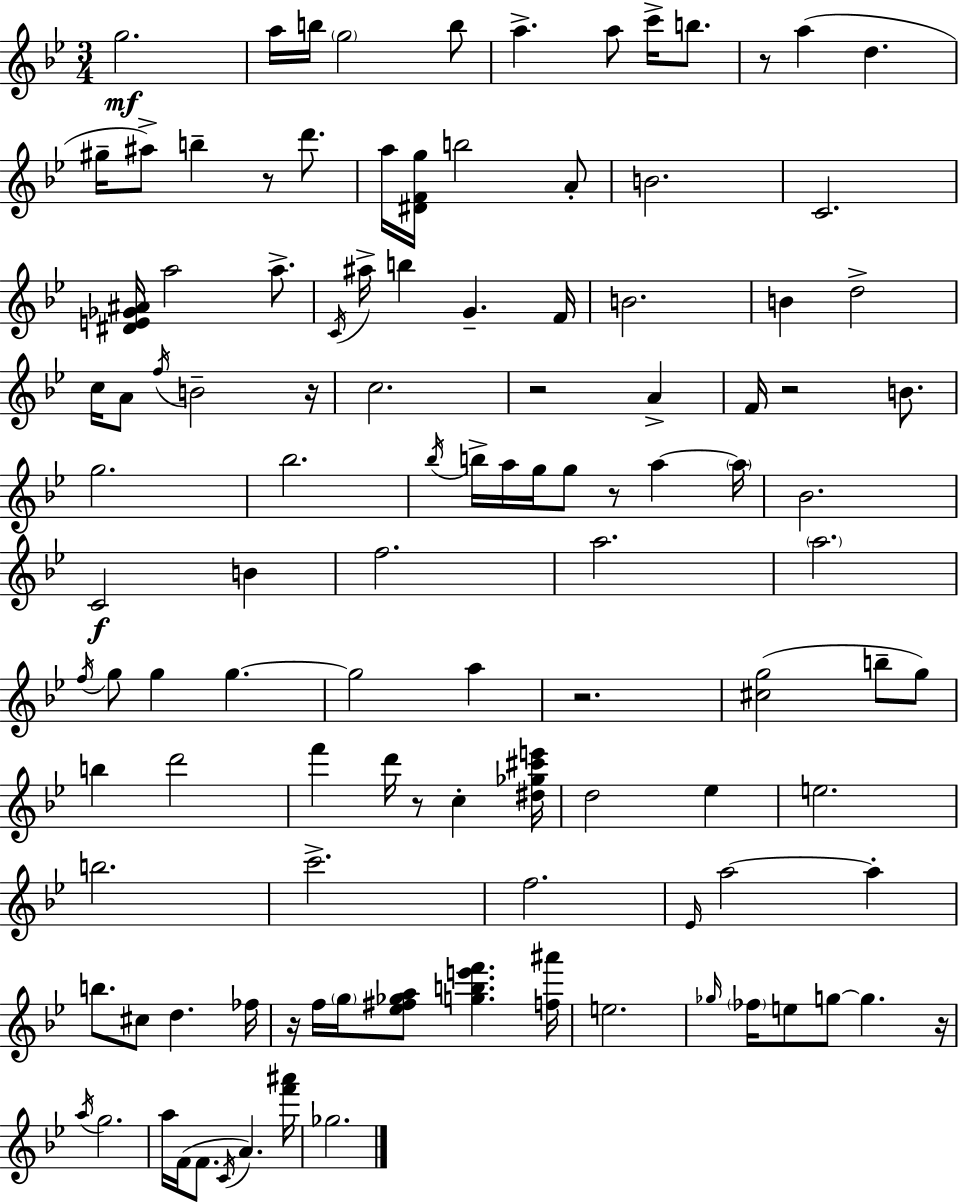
{
  \clef treble
  \numericTimeSignature
  \time 3/4
  \key g \minor
  g''2.\mf | a''16 b''16 \parenthesize g''2 b''8 | a''4.-> a''8 c'''16-> b''8. | r8 a''4( d''4. | \break gis''16-- ais''8->) b''4-- r8 d'''8. | a''16 <dis' f' g''>16 b''2 a'8-. | b'2. | c'2. | \break <dis' e' ges' ais'>16 a''2 a''8.-> | \acciaccatura { c'16 } ais''16-> b''4 g'4.-- f'16 | b'2. | b'4 d''2-> | \break c''16 a'8 \acciaccatura { f''16 } b'2-- r16 | c''2. | r2 a'4-> | f'16 r2 b'8. | \break g''2. | bes''2. | \acciaccatura { bes''16 } b''16-> a''16 g''16 g''8 r8 a''4~ \parenthesize a''16 | bes'2. | \break c'2\f b'4 | f''2. | a''2. | \parenthesize a''2. | \break \acciaccatura { f''16 } g''8 g''4 g''4.~ | g''2 a''4 | r2. | <cis'' g''>2( b''8-- g''8) | \break b''4 d'''2 | f'''4 d'''16 r8 c''4-. <dis'' ges'' cis''' e'''>16 | d''2 ees''4 | e''2. | \break b''2. | c'''2.-> | f''2. | \grace { ees'16 } a''2~ a''4-. | \break b''8. cis''8 d''4. fes''16 | r16 f''16 \parenthesize g''16 <ees'' fis'' ges'' a''>8 <g'' b'' e''' f'''>4. <f'' ais'''>16 | e''2. | \grace { ges''16 } \parenthesize fes''16 e''8 g''8~ g''4. r16 | \break \acciaccatura { a''16 } g''2. | a''16 f'16( f'8. \acciaccatura { c'16 }) a'4. <f''' ais'''>16 | ges''2. | \bar "|."
}